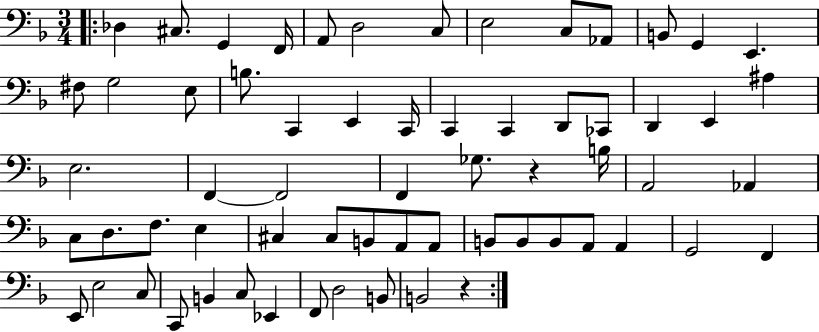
{
  \clef bass
  \numericTimeSignature
  \time 3/4
  \key f \major
  \repeat volta 2 { \bar ".|:" des4 cis8. g,4 f,16 | a,8 d2 c8 | e2 c8 aes,8 | b,8 g,4 e,4. | \break fis8 g2 e8 | b8. c,4 e,4 c,16 | c,4 c,4 d,8 ces,8 | d,4 e,4 ais4 | \break e2. | f,4~ f,2 | f,4 ges8. r4 b16 | a,2 aes,4 | \break c8 d8. f8. e4 | cis4 cis8 b,8 a,8 a,8 | b,8 b,8 b,8 a,8 a,4 | g,2 f,4 | \break e,8 e2 c8 | c,8 b,4 c8 ees,4 | f,8 d2 b,8 | b,2 r4 | \break }
}